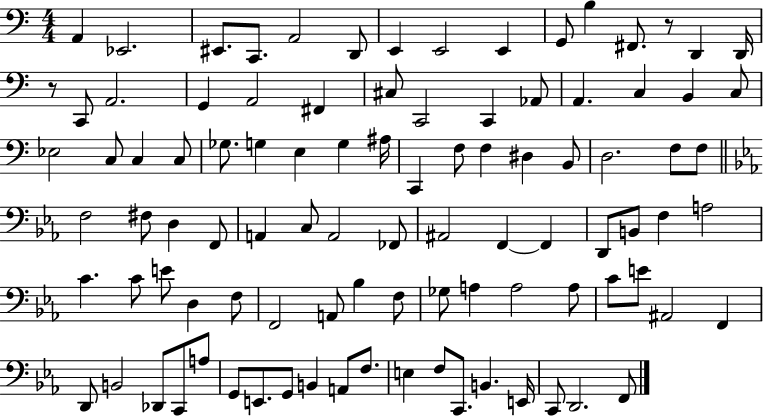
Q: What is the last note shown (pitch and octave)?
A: F2